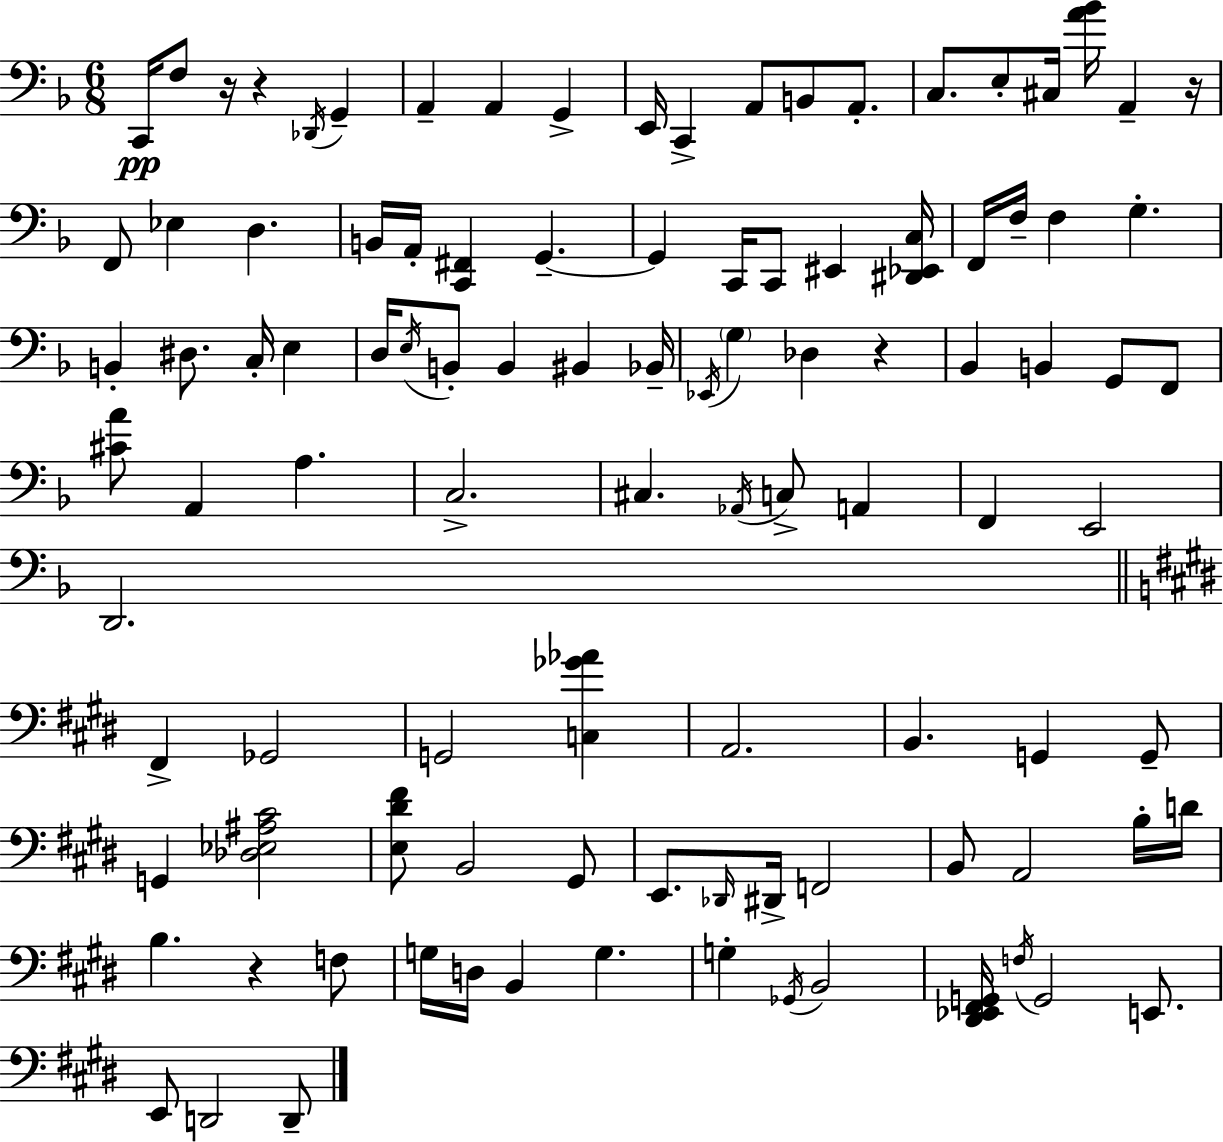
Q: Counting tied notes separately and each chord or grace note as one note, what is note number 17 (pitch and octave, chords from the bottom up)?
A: A2